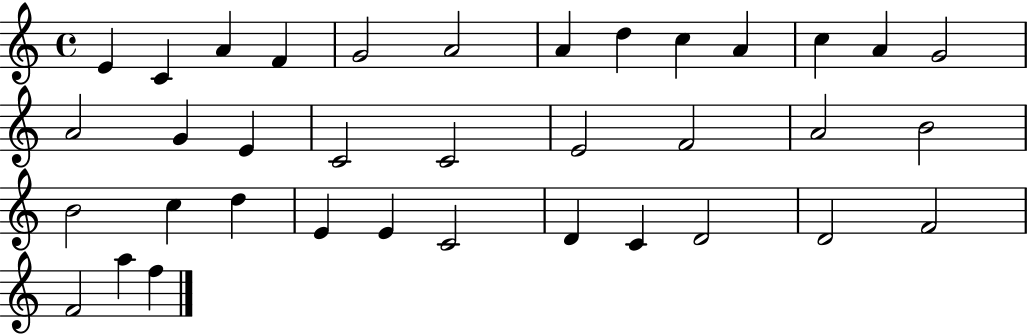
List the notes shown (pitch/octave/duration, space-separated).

E4/q C4/q A4/q F4/q G4/h A4/h A4/q D5/q C5/q A4/q C5/q A4/q G4/h A4/h G4/q E4/q C4/h C4/h E4/h F4/h A4/h B4/h B4/h C5/q D5/q E4/q E4/q C4/h D4/q C4/q D4/h D4/h F4/h F4/h A5/q F5/q